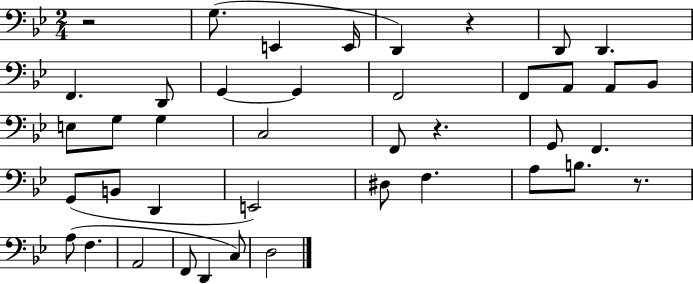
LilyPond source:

{
  \clef bass
  \numericTimeSignature
  \time 2/4
  \key bes \major
  r2 | g8.( e,4 e,16 | d,4) r4 | d,8 d,4. | \break f,4. d,8 | g,4~ g,4 | f,2 | f,8 a,8 a,8 bes,8 | \break e8 g8 g4 | c2 | f,8 r4. | g,8 f,4. | \break g,8( b,8 d,4 | e,2) | dis8 f4. | a8 b8. r8. | \break a8( f4. | a,2 | f,8 d,4 c8) | d2 | \break \bar "|."
}